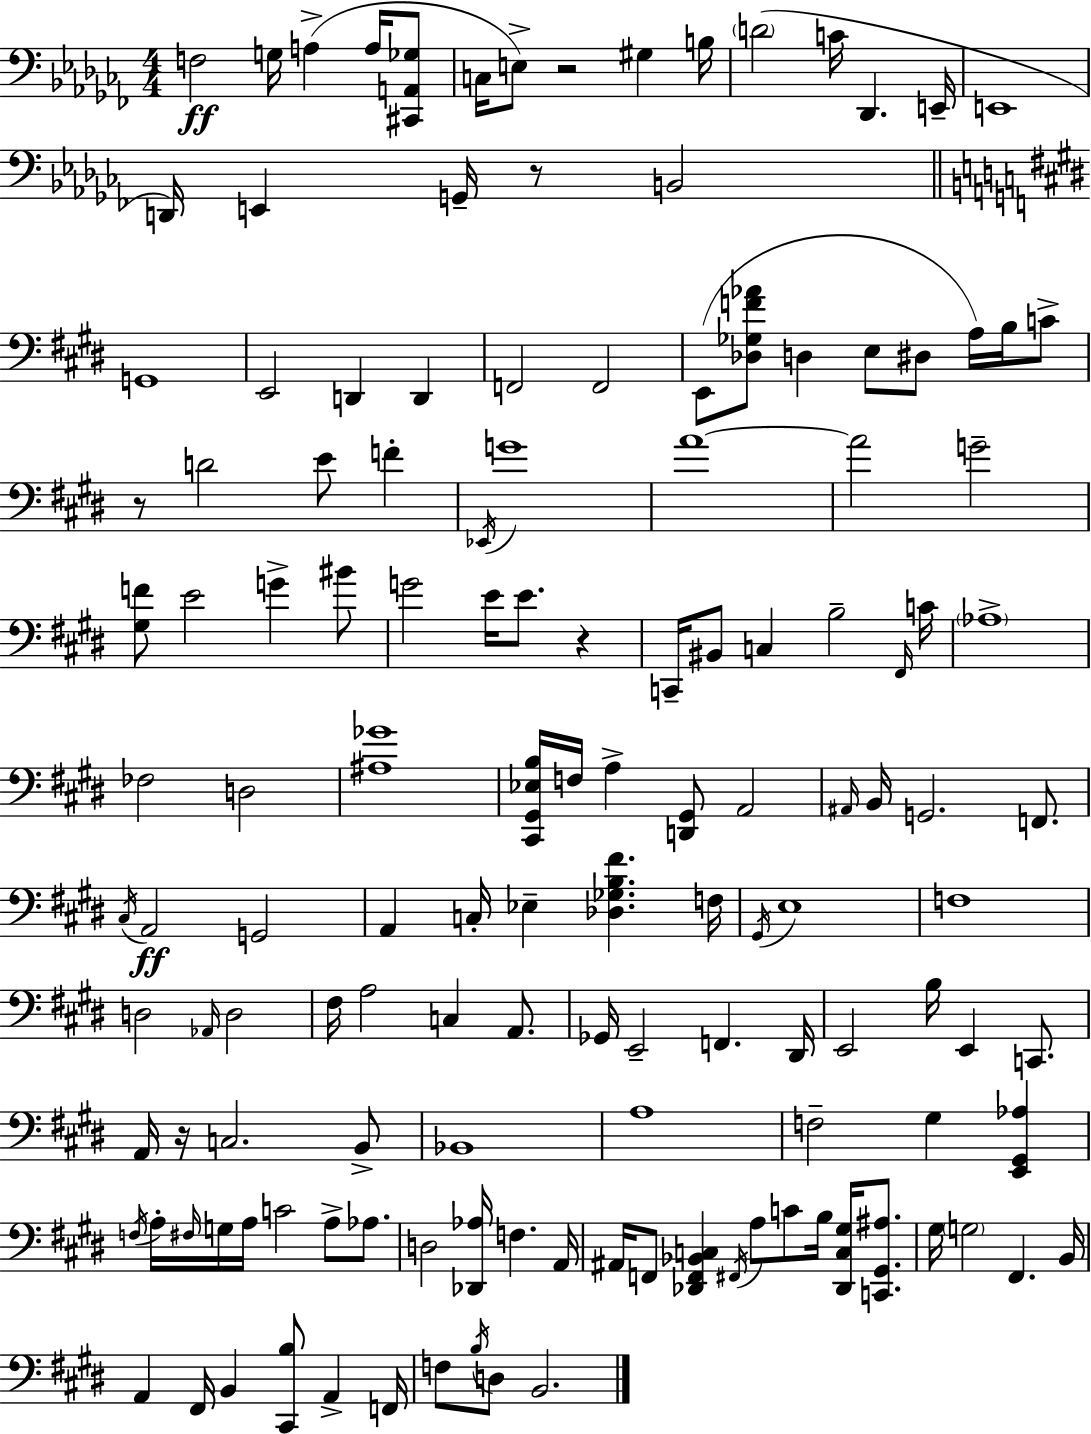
F3/h G3/s A3/q A3/s [C#2,A2,Gb3]/e C3/s E3/e R/h G#3/q B3/s D4/h C4/s Db2/q. E2/s E2/w D2/s E2/q G2/s R/e B2/h G2/w E2/h D2/q D2/q F2/h F2/h E2/e [Db3,Gb3,F4,Ab4]/e D3/q E3/e D#3/e A3/s B3/s C4/e R/e D4/h E4/e F4/q {Eb2/s} G4/w A4/w A4/h G4/h [G#3,F4]/e E4/h G4/q B#4/e G4/h E4/s E4/e. R/q C2/s B#2/e C3/q B3/h {F#2/s} C4/s Ab3/w Fb3/h D3/h [A#3,Gb4]/w [C#2,G#2,Eb3,B3]/s F3/s A3/q [D2,G#2]/e A2/h {A#2/s} B2/s G2/h. F2/e. {C#3/s} A2/h G2/h A2/q C3/s Eb3/q [Db3,Gb3,B3,F#4]/q. F3/s {G#2/s} E3/w F3/w D3/h {Ab2/s} D3/h F#3/s A3/h C3/q A2/e. Gb2/s E2/h F2/q. D#2/s E2/h B3/s E2/q C2/e. A2/s R/s C3/h. B2/e Bb2/w A3/w F3/h G#3/q [E2,G#2,Ab3]/q {F3/s} A3/s {F#3/s} G3/s A3/s C4/h A3/e Ab3/e. D3/h [Db2,Ab3]/s F3/q. A2/s A#2/s F2/e [Db2,F2,Bb2,C3]/q {F#2/s} A3/e C4/e B3/s [Db2,C3,G#3]/s [C2,G#2,A#3]/e. G#3/s G3/h F#2/q. B2/s A2/q F#2/s B2/q [C#2,B3]/e A2/q F2/s F3/e {B3/s} D3/e B2/h.